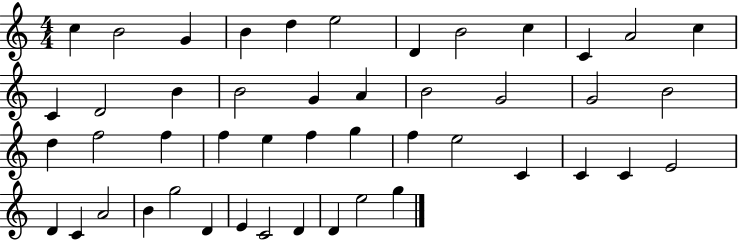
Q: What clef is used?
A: treble